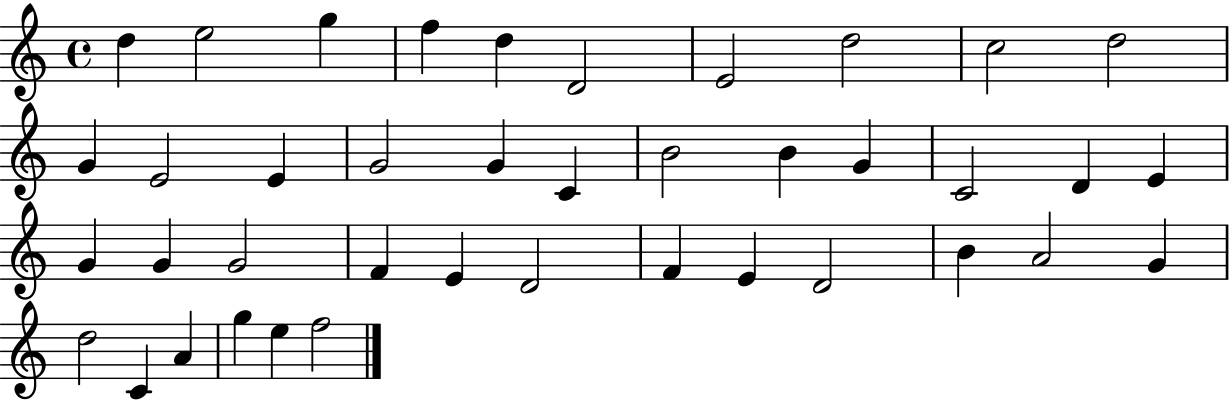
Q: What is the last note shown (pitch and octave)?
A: F5